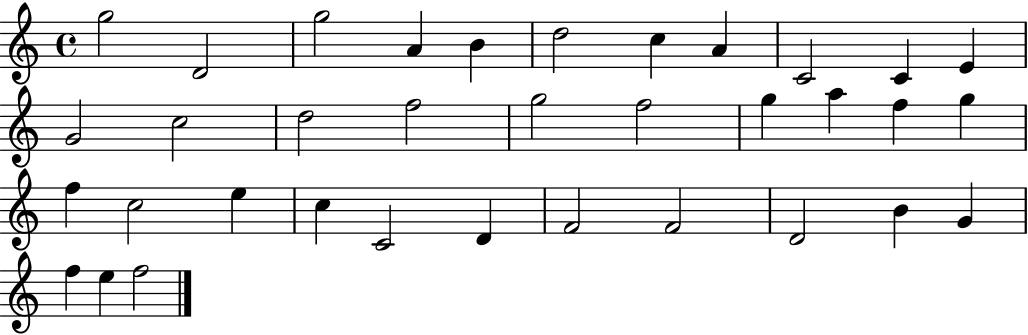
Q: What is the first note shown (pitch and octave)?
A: G5